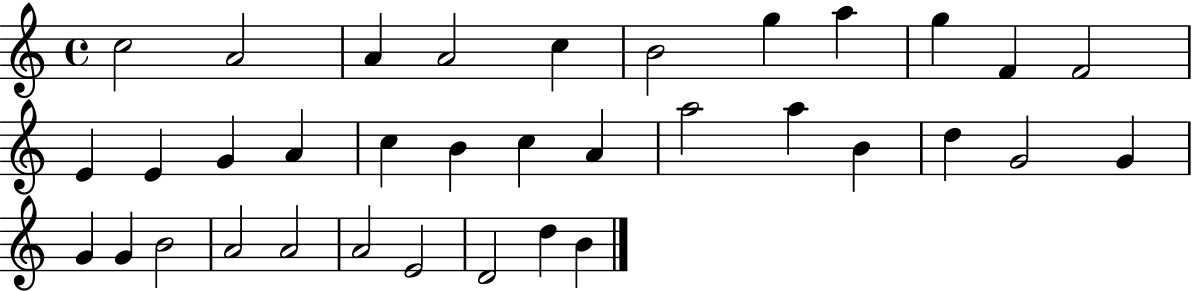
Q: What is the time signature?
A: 4/4